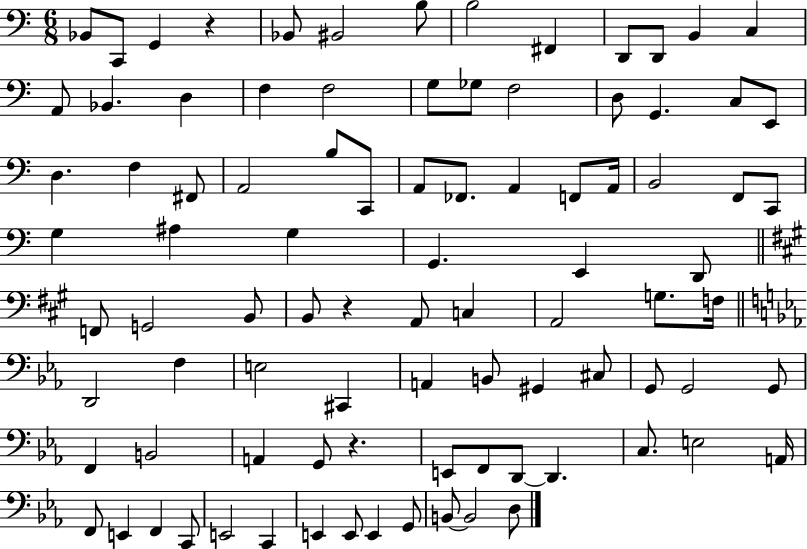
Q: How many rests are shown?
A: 3